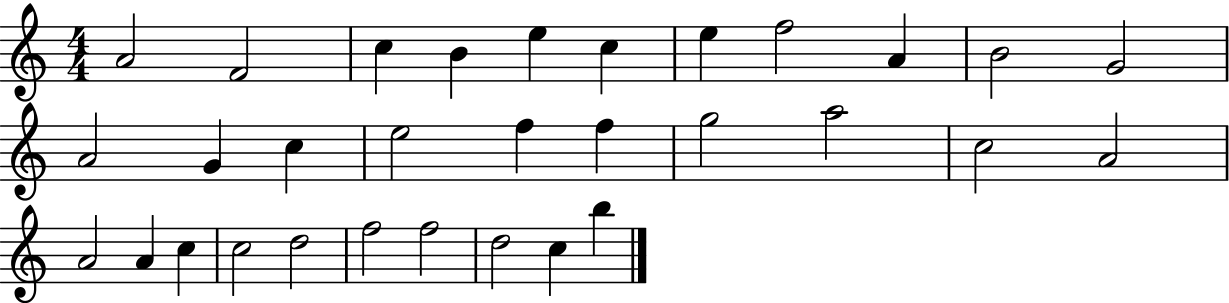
A4/h F4/h C5/q B4/q E5/q C5/q E5/q F5/h A4/q B4/h G4/h A4/h G4/q C5/q E5/h F5/q F5/q G5/h A5/h C5/h A4/h A4/h A4/q C5/q C5/h D5/h F5/h F5/h D5/h C5/q B5/q